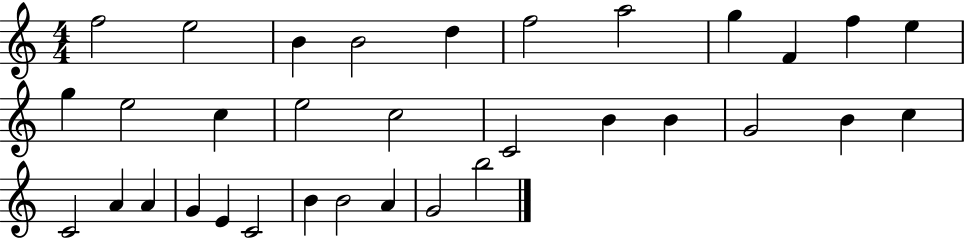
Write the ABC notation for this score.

X:1
T:
M:4/4
L:1/8
K:C
f4 e4 | B2 B4 d2 | f4 a4 | g2 F2 f2 e2 |
g2 e4 c2 | e4 c4 | C4 B2 B2 | G4 B2 c2 |
C4 A2 A2 | G2 E2 C4 | B2 B4 A2 | G4 b4 |]